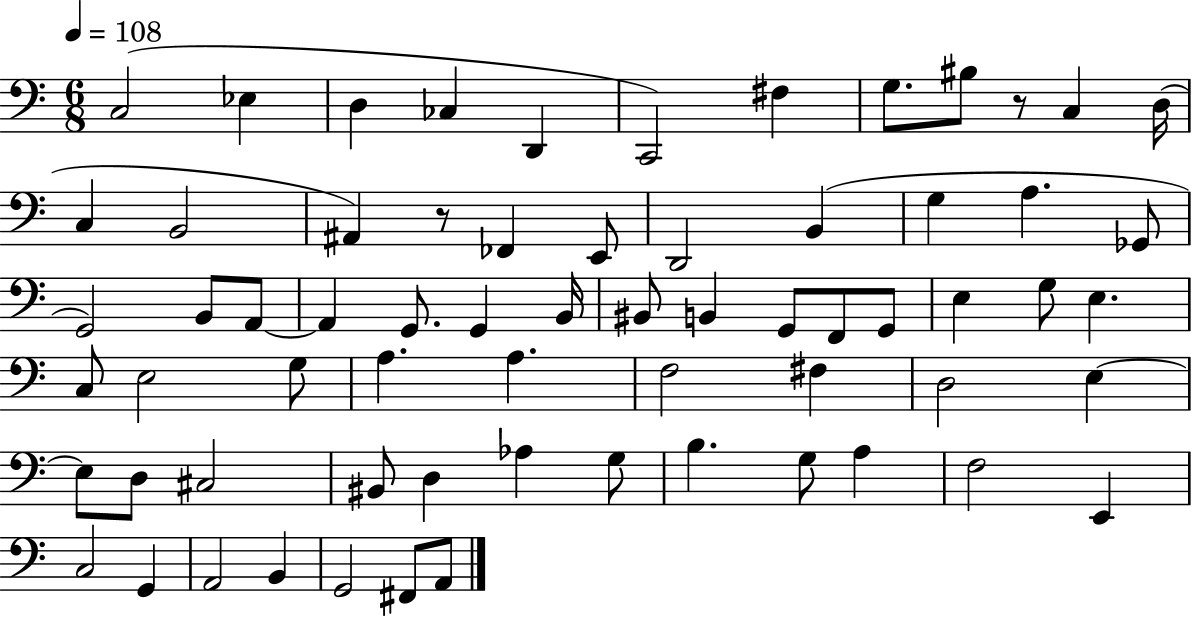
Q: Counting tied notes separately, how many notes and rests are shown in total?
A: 66